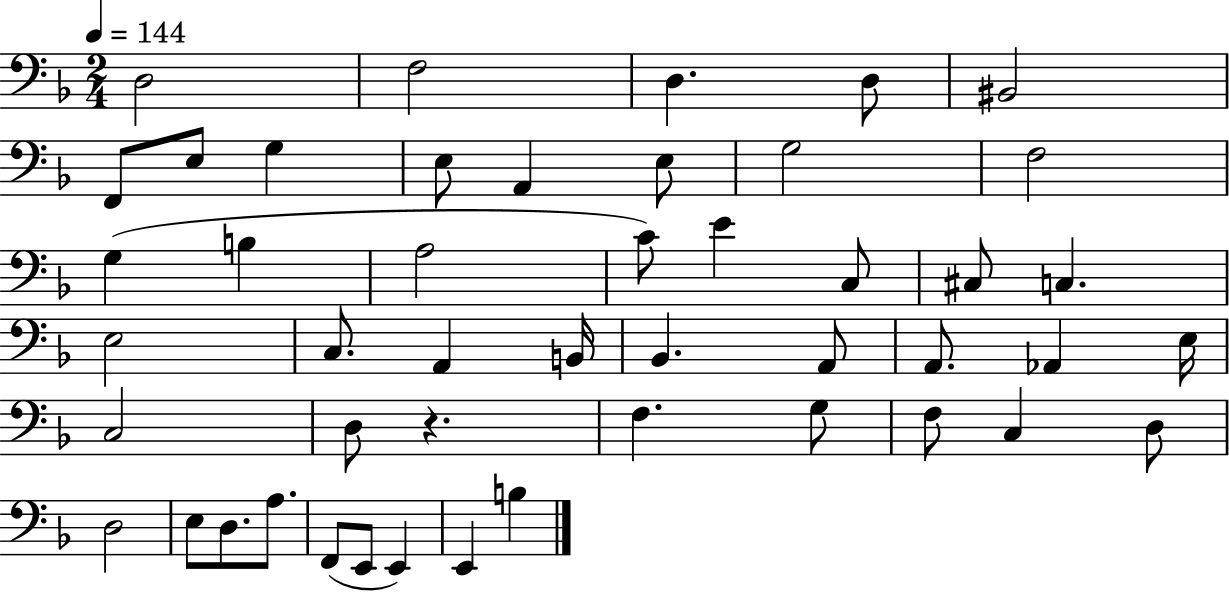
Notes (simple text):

D3/h F3/h D3/q. D3/e B#2/h F2/e E3/e G3/q E3/e A2/q E3/e G3/h F3/h G3/q B3/q A3/h C4/e E4/q C3/e C#3/e C3/q. E3/h C3/e. A2/q B2/s Bb2/q. A2/e A2/e. Ab2/q E3/s C3/h D3/e R/q. F3/q. G3/e F3/e C3/q D3/e D3/h E3/e D3/e. A3/e. F2/e E2/e E2/q E2/q B3/q